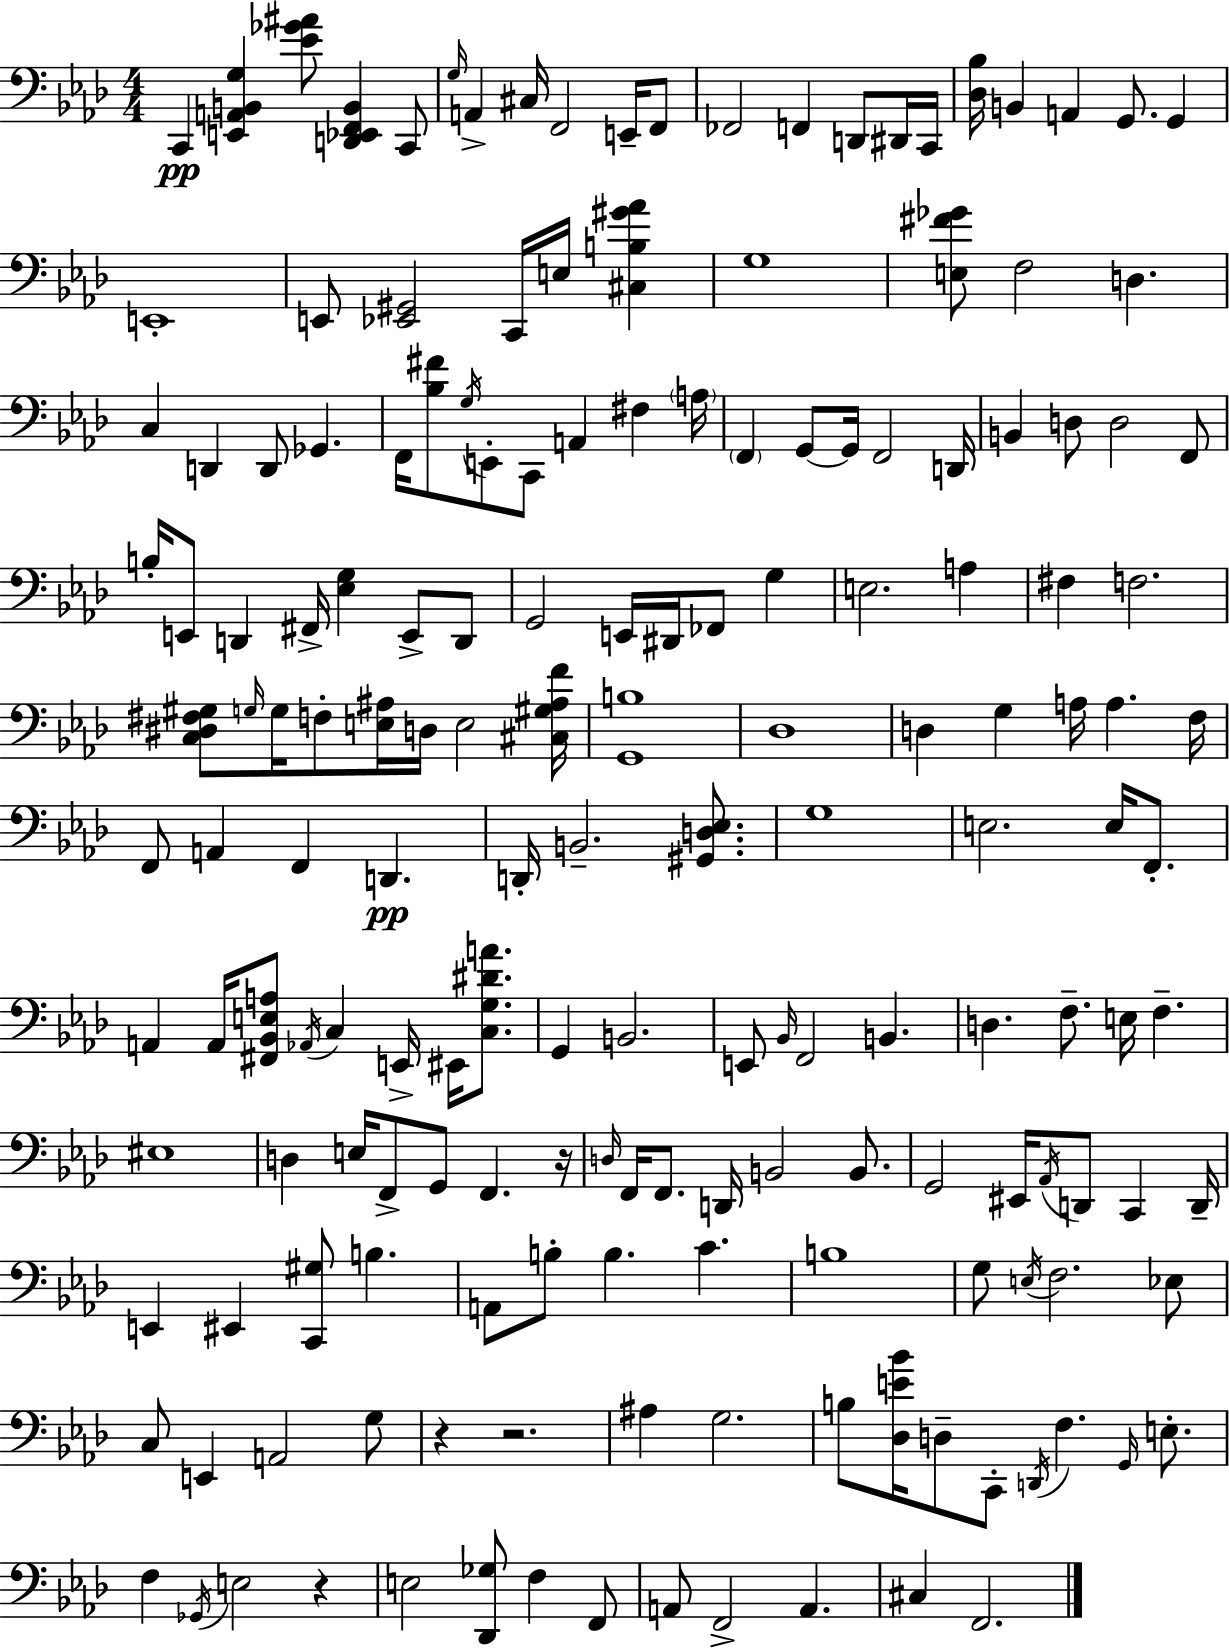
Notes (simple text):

C2/q [E2,A2,B2,G3]/q [Eb4,Gb4,A#4]/e [D2,Eb2,F2,B2]/q C2/e {G3/s} A2/q C#3/s F2/h E2/s F2/e Fb2/h F2/q D2/e D#2/s C2/s [Db3,Bb3]/s B2/q A2/q G2/e. G2/q E2/w E2/e [Eb2,G#2]/h C2/s E3/s [C#3,B3,G#4,Ab4]/q G3/w [E3,F#4,Gb4]/e F3/h D3/q. C3/q D2/q D2/e Gb2/q. F2/s [Bb3,F#4]/e {G3/s} E2/e C2/e A2/q F#3/q A3/s F2/q G2/e G2/s F2/h D2/s B2/q D3/e D3/h F2/e B3/s E2/e D2/q F#2/s [Eb3,G3]/q E2/e D2/e G2/h E2/s D#2/s Fb2/e G3/q E3/h. A3/q F#3/q F3/h. [C3,D#3,F#3,G#3]/e {G3/s} G3/s F3/e [E3,A#3]/s D3/s E3/h [C#3,G#3,A#3,F4]/s [G2,B3]/w Db3/w D3/q G3/q A3/s A3/q. F3/s F2/e A2/q F2/q D2/q. D2/s B2/h. [G#2,D3,Eb3]/e. G3/w E3/h. E3/s F2/e. A2/q A2/s [F#2,Bb2,E3,A3]/e {Ab2/s} C3/q E2/s E#2/s [C3,G3,D#4,A4]/e. G2/q B2/h. E2/e {Bb2/s} F2/h B2/q. D3/q. F3/e. E3/s F3/q. E#3/w D3/q E3/s F2/e G2/e F2/q. R/s {D3/s} F2/s F2/e. D2/s B2/h B2/e. G2/h E#2/s {Ab2/s} D2/e C2/q D2/s E2/q E#2/q [C2,G#3]/e B3/q. A2/e B3/e B3/q. C4/q. B3/w G3/e {E3/s} F3/h. Eb3/e C3/e E2/q A2/h G3/e R/q R/h. A#3/q G3/h. B3/e [Db3,E4,Bb4]/s D3/e C2/e {D2/s} F3/q. {G2/s} E3/e. F3/q {Gb2/s} E3/h R/q E3/h [Db2,Gb3]/e F3/q F2/e A2/e F2/h A2/q. C#3/q F2/h.